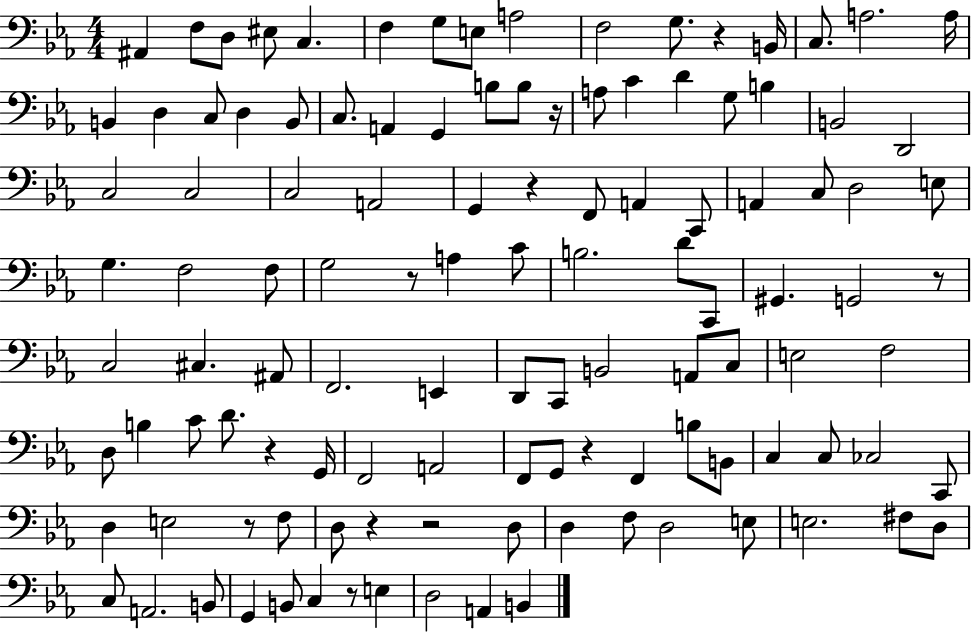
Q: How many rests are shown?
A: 11